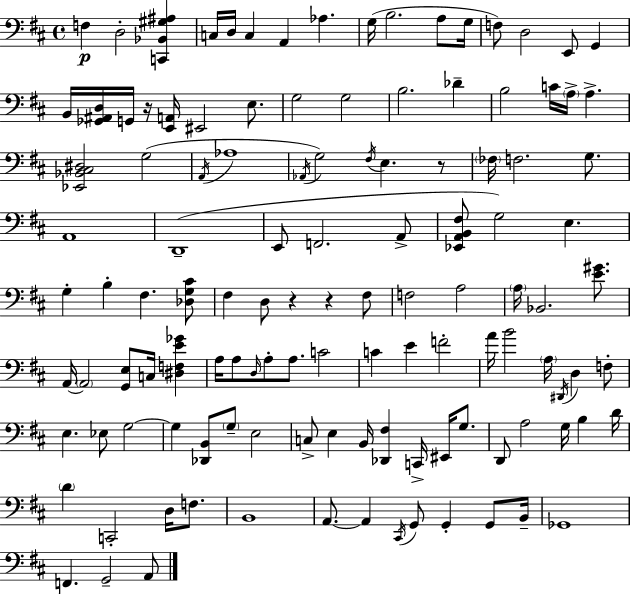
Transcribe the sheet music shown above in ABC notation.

X:1
T:
M:C
L:1/8
K:D clef=bass
!p!=F,2 .D,4 [=C,,_B,,^G,^A,]2 | =C,/2 D,/2 =C,2 A,,2 _A,3 | (G,/2 B,6 A, G,/2 | =F,) D,4 E,, G,,2 |
B,,/2 [_G,,^A,,D,]/2 =G,,/2 z/2 [E,,=A,,]/2 ^E,,4 =E,3/2 | G,4 G,4 | B,6 !tenuto!_D2 | B,4 =C/2 !accent!A,/2 !accent!A,3 |
[_E,,_B,,C,^D,]4 (G,4 | {/A,,/2} _A,8 | {/_A,,/2} G,4) {/F,/2} E,3 z | _F,/2 =F,6 G,3/2 |
A,,8 | (!tenuto!D,,8 | E,, =F,,6 !accent!A,, | [_E,,A,,B,,F,] G,4) =E,3 |
.G,2 .B,2 F,3 [_D,G,C] | F,2 D, z2 z2 F, | =F,4 A,4 | A,/2 _B,,6 [E^G]3/2 |
A,,/2- A,,4 [G,,E,] =C,/2 [^D,=F,E_G]2 | A,/2 A, {D,/2} .A, A,3/2 =C4 | =C2 E2 .=F4 | A/2 B4 A,/2 {/^D,,/2} =D,2 .=F, |
E,3 _E, G,4- | G,2 [_D,,B,,] !tenuto!G, E,4 | !accent!=C, E,2 B,,/2 [_D,,F,]2 !accent!=C,,/2 ^E,,/2 G,3/2 | D,, A,4 G,/2 B,2 D/2 |
D2 .=C,,4 D,/2 =F,3/2 | B,,8 | A,,3/2- A,,2 {/C,,/2} G,, .G,,2 G,, !tenuto!B,,/2 | _G,,8 |
=F,,3 !tenuto!G,,4 A,, |]